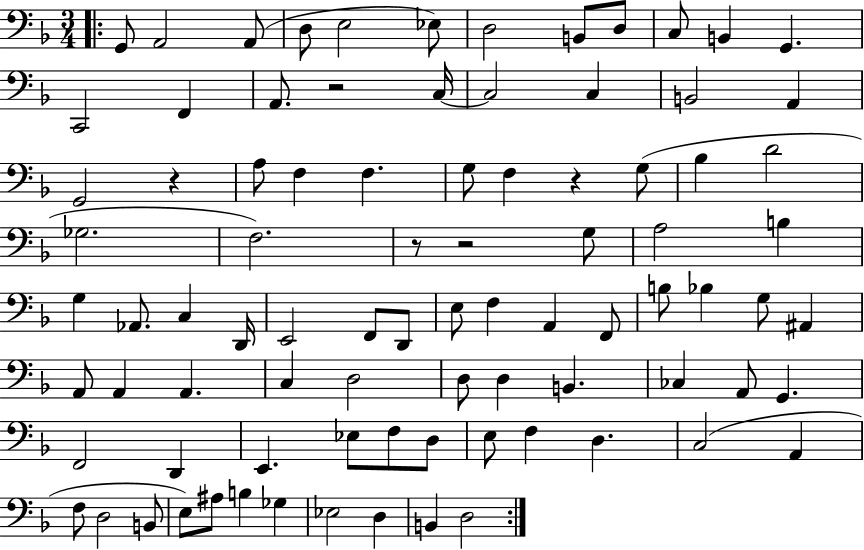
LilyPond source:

{
  \clef bass
  \numericTimeSignature
  \time 3/4
  \key f \major
  \repeat volta 2 { \bar ".|:" g,8 a,2 a,8( | d8 e2 ees8) | d2 b,8 d8 | c8 b,4 g,4. | \break c,2 f,4 | a,8. r2 c16~ | c2 c4 | b,2 a,4 | \break g,2 r4 | a8 f4 f4. | g8 f4 r4 g8( | bes4 d'2 | \break ges2. | f2.) | r8 r2 g8 | a2 b4 | \break g4 aes,8. c4 d,16 | e,2 f,8 d,8 | e8 f4 a,4 f,8 | b8 bes4 g8 ais,4 | \break a,8 a,4 a,4. | c4 d2 | d8 d4 b,4. | ces4 a,8 g,4. | \break f,2 d,4 | e,4. ees8 f8 d8 | e8 f4 d4. | c2( a,4 | \break f8 d2 b,8 | e8) ais8 b4 ges4 | ees2 d4 | b,4 d2 | \break }
}